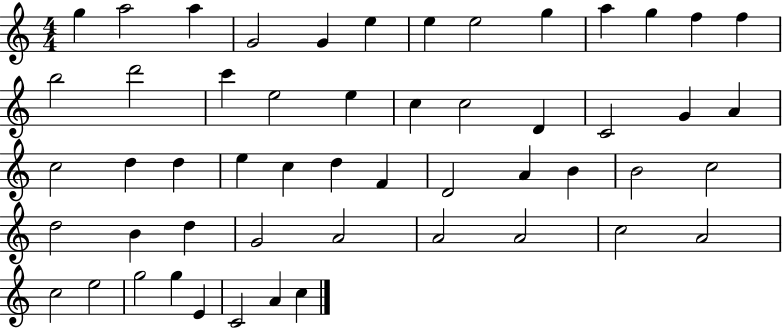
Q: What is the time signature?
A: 4/4